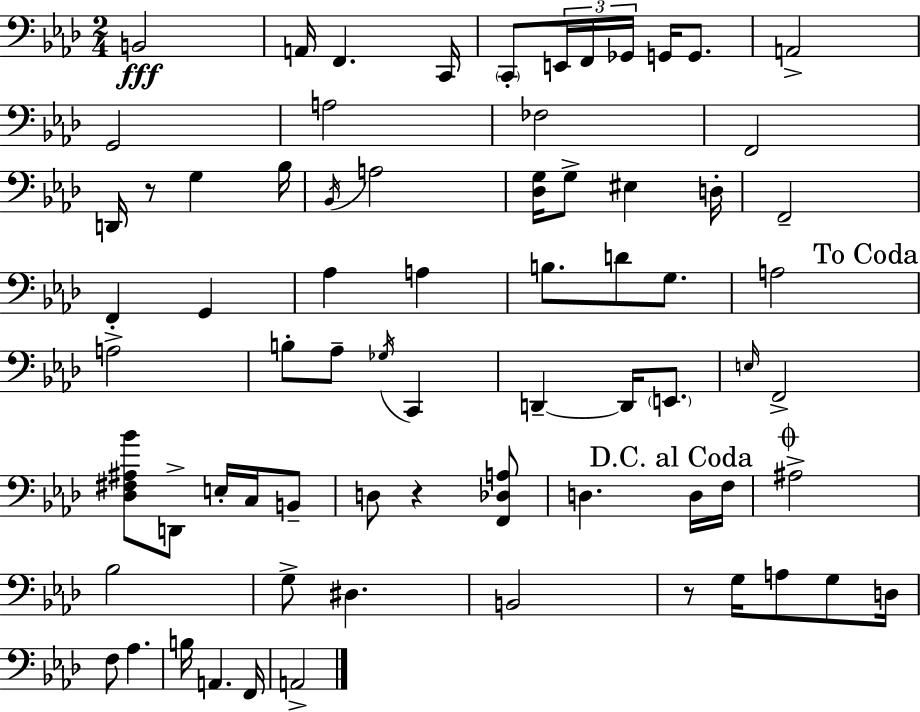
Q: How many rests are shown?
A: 3